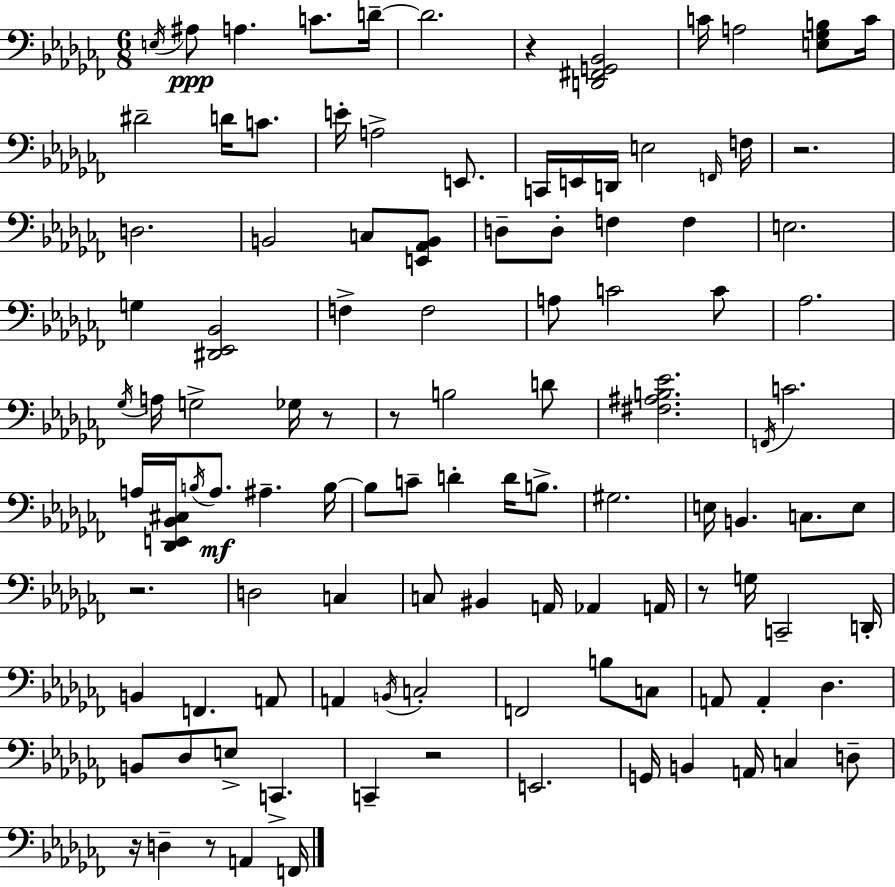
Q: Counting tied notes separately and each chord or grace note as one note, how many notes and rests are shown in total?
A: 110